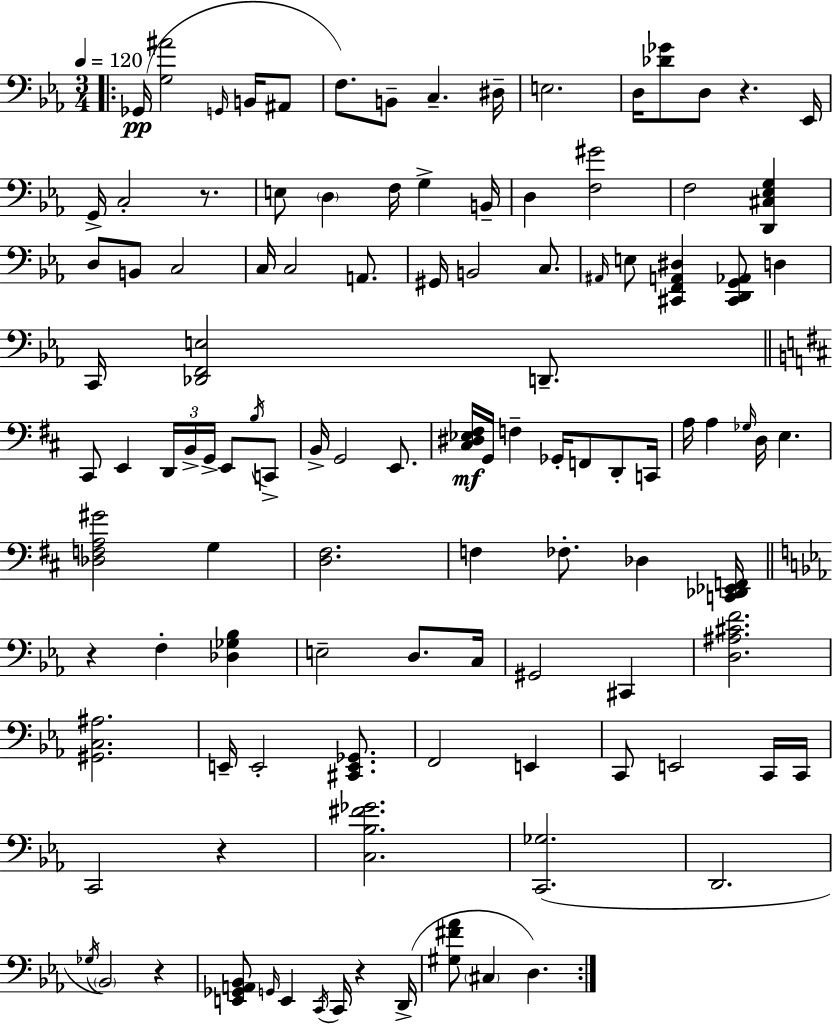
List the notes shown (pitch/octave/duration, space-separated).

Gb2/s [G3,A#4]/h {G2/s} B2/s A#2/e F3/e. B2/e C3/q. D#3/s E3/h. D3/s [Db4,Gb4]/e D3/e R/q. Eb2/s G2/s C3/h R/e. E3/e D3/q F3/s G3/q B2/s D3/q [F3,G#4]/h F3/h [D2,C#3,Eb3,G3]/q D3/e B2/e C3/h C3/s C3/h A2/e. G#2/s B2/h C3/e. {A#2/s} E3/e [C#2,F2,A2,D#3]/q [C#2,D2,G2,Ab2]/e D3/q C2/s [Db2,F2,E3]/h D2/e. C#2/e E2/q 3(D2/s B2/s G2/s) E2/e {B3/s} C2/e B2/s G2/h E2/e. [C#3,D#3,Eb3,F#3]/s G2/s F3/q Gb2/s F2/e D2/e C2/s A3/s A3/q {Gb3/s} D3/s E3/q. [Db3,F3,A3,G#4]/h G3/q [D3,F#3]/h. F3/q Fb3/e. Db3/q [C2,Db2,Eb2,F2]/s R/q F3/q [Db3,Gb3,Bb3]/q E3/h D3/e. C3/s G#2/h C#2/q [D3,A#3,C#4,F4]/h. [G#2,C3,A#3]/h. E2/s E2/h [C#2,E2,Gb2]/e. F2/h E2/q C2/e E2/h C2/s C2/s C2/h R/q [C3,Bb3,F#4,Gb4]/h. [C2,Gb3]/h. D2/h. {Gb3/s} Bb2/h R/q [E2,Gb2,A2,Bb2]/e {G2/s} E2/q {C2/s} C2/s R/q D2/s [G#3,F#4,Ab4]/e C#3/q D3/q.